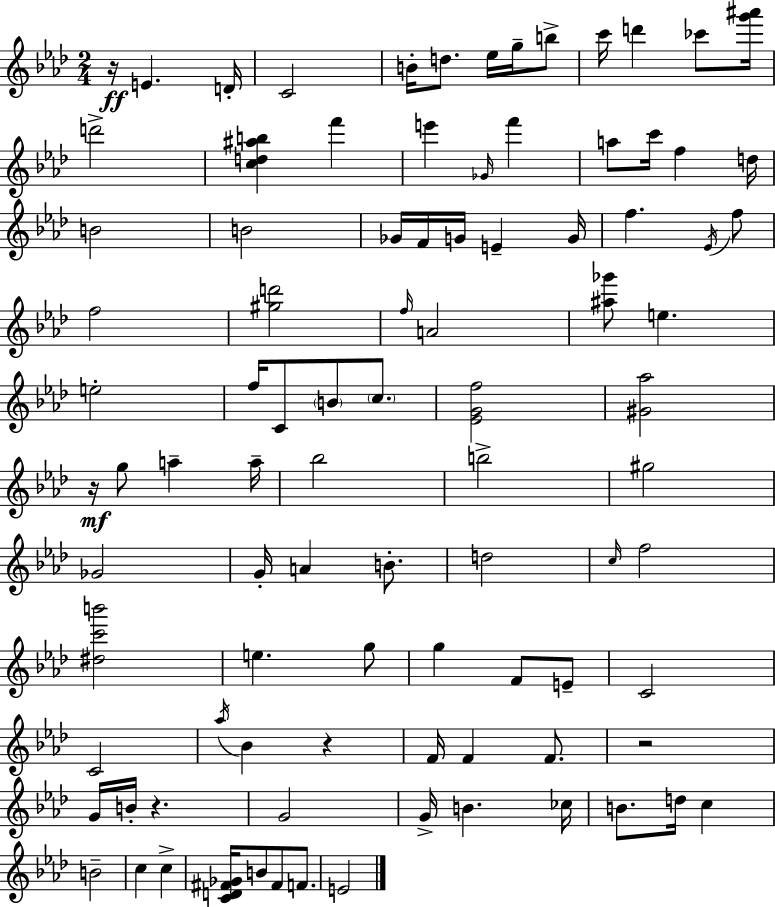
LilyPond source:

{
  \clef treble
  \numericTimeSignature
  \time 2/4
  \key f \minor
  r16\ff e'4. d'16-. | c'2 | b'16-. d''8. ees''16 g''16-- b''8-> | c'''16 d'''4 ces'''8 <g''' ais'''>16 | \break d'''2-> | <c'' d'' ais'' b''>4 f'''4 | e'''4 \grace { ges'16 } f'''4 | a''8 c'''16 f''4 d''16 | \break b'2 | b'2 | ges'16 f'16 g'16 e'4-- g'16 | f''4. \acciaccatura { ees'16 } f''8 | \break f''2 | <gis'' d'''>2 | \grace { f''16 } a'2 | <ais'' ges'''>8 e''4. | \break e''2-. | f''16 c'8 \parenthesize b'8 \parenthesize c''8. | <ees' g' f''>2 | <gis' aes''>2 | \break r16\mf g''8 a''4-- a''16-- | bes''2 | b''2-> | gis''2 | \break ges'2 | g'16-. a'4 b'8.-. | d''2 | \grace { c''16 } f''2 | \break <dis'' c''' b'''>2 | e''4. g''8 | g''4 f'8 e'8-- | c'2 | \break c'2 | \acciaccatura { aes''16 } bes'4 r4 | f'16 f'4 f'8. | r2 | \break g'16 b'16-. r4. | g'2 | g'16-> b'4. ces''16 | b'8. d''16 c''4 | \break b'2-- | c''4 c''4-> | <c' d' fis' ges'>16 b'8 fis'8 f'8. | e'2 | \break \bar "|."
}